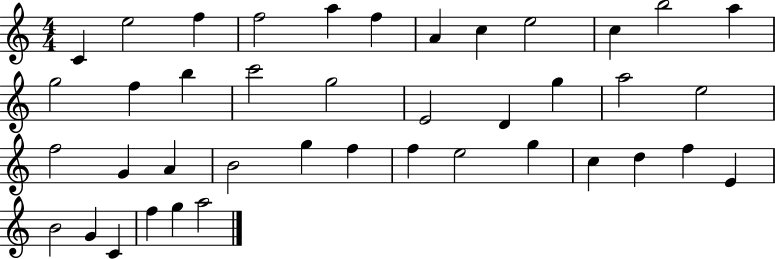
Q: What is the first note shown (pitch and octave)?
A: C4